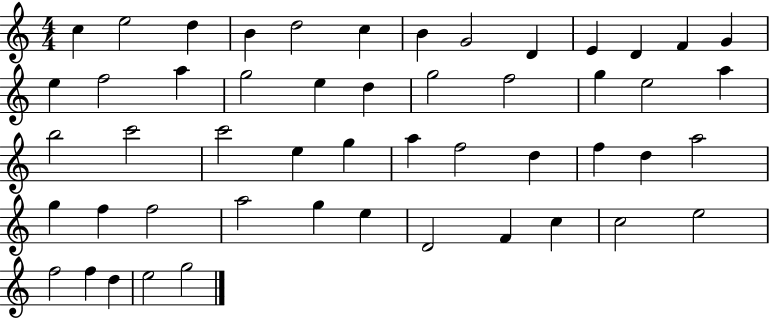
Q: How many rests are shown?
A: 0